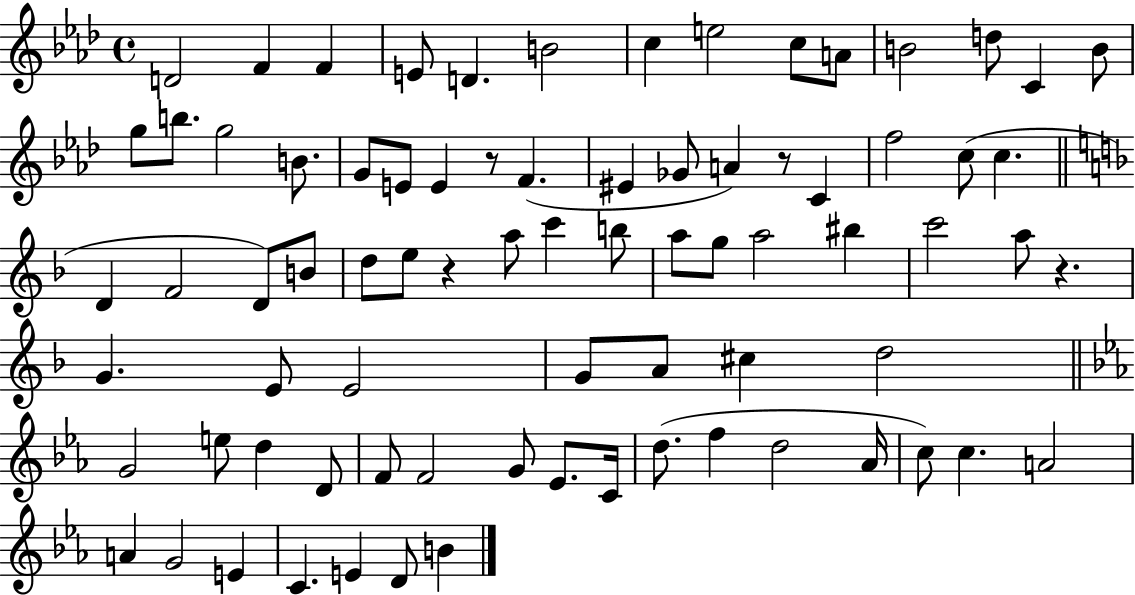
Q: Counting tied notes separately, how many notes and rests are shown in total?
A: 78